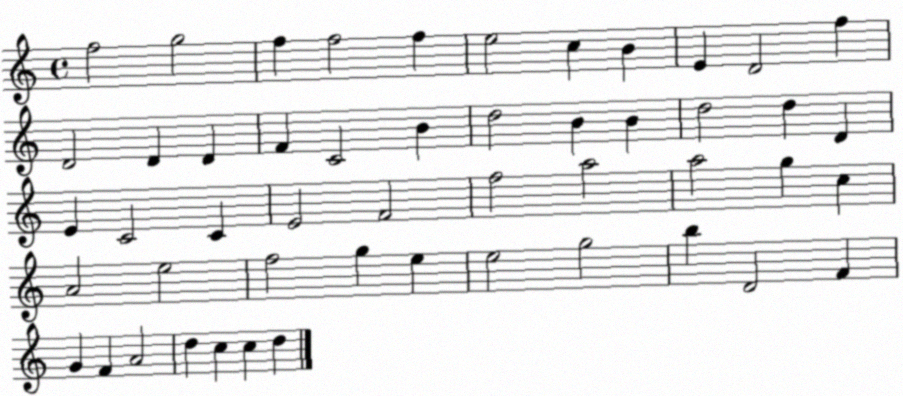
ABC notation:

X:1
T:
M:C
L:1/8
K:C
f4 g4 | f2 f4 f2 | e4 c2 B2 | E2 D4 f2 |
D4 D2 D2 | F2 C4 B2 | d4 B2 B2 | d4 d2 D2 |
E2 C4 C2 | E4 F4 | f4 a4 | a4 g2 c2 |
A4 e4 | f4 g2 e2 | e4 g4 | b2 D4 F2 |
G2 F2 A4 | d2 c2 c2 d2 |]